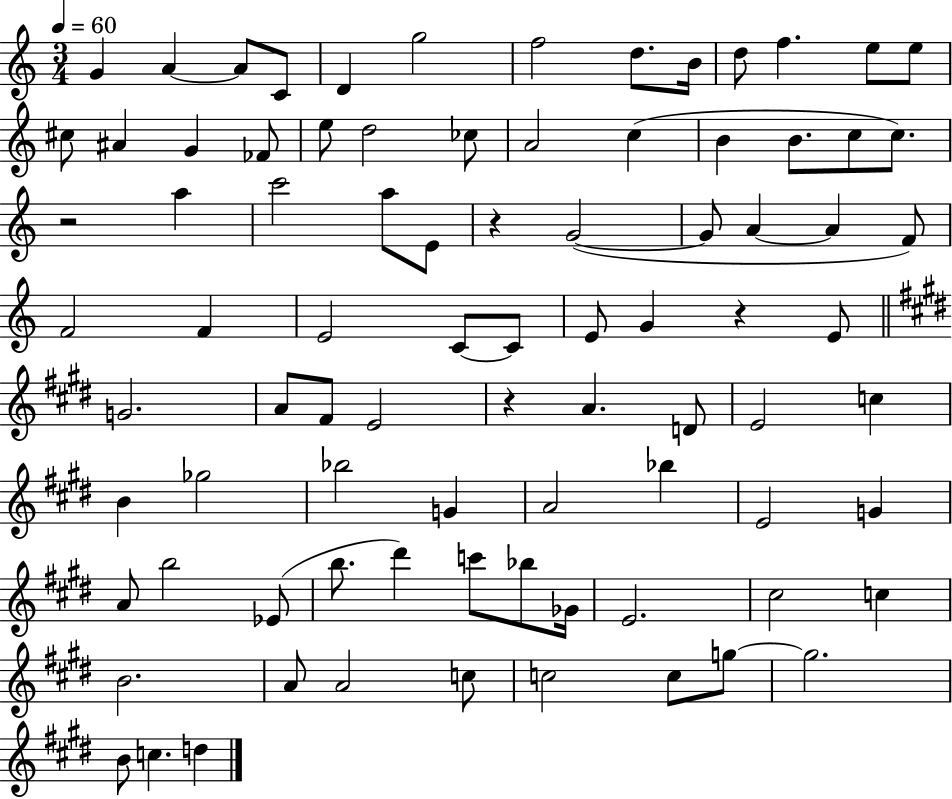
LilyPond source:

{
  \clef treble
  \numericTimeSignature
  \time 3/4
  \key c \major
  \tempo 4 = 60
  g'4 a'4~ a'8 c'8 | d'4 g''2 | f''2 d''8. b'16 | d''8 f''4. e''8 e''8 | \break cis''8 ais'4 g'4 fes'8 | e''8 d''2 ces''8 | a'2 c''4( | b'4 b'8. c''8 c''8.) | \break r2 a''4 | c'''2 a''8 e'8 | r4 g'2~( | g'8 a'4~ a'4 f'8) | \break f'2 f'4 | e'2 c'8~ c'8 | e'8 g'4 r4 e'8 | \bar "||" \break \key e \major g'2. | a'8 fis'8 e'2 | r4 a'4. d'8 | e'2 c''4 | \break b'4 ges''2 | bes''2 g'4 | a'2 bes''4 | e'2 g'4 | \break a'8 b''2 ees'8( | b''8. dis'''4) c'''8 bes''8 ges'16 | e'2. | cis''2 c''4 | \break b'2. | a'8 a'2 c''8 | c''2 c''8 g''8~ | g''2. | \break b'8 c''4. d''4 | \bar "|."
}